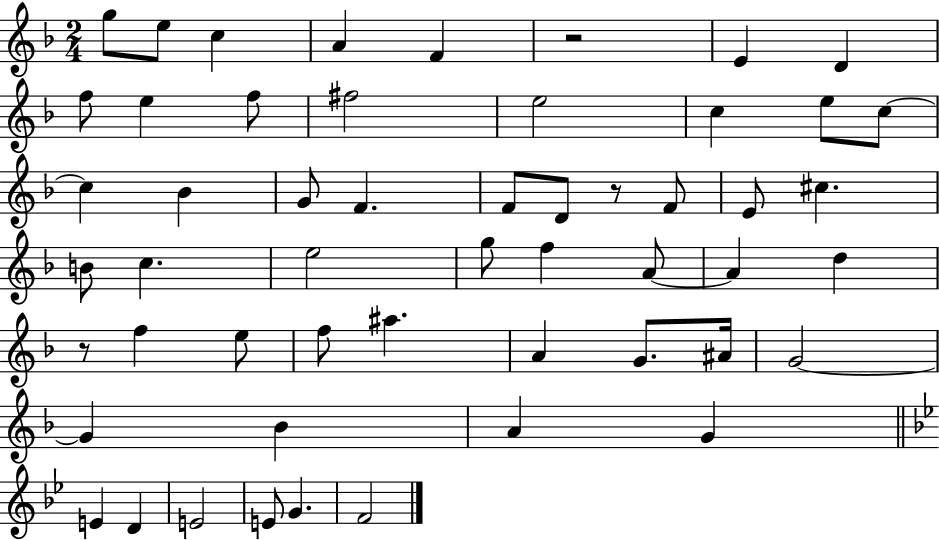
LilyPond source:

{
  \clef treble
  \numericTimeSignature
  \time 2/4
  \key f \major
  g''8 e''8 c''4 | a'4 f'4 | r2 | e'4 d'4 | \break f''8 e''4 f''8 | fis''2 | e''2 | c''4 e''8 c''8~ | \break c''4 bes'4 | g'8 f'4. | f'8 d'8 r8 f'8 | e'8 cis''4. | \break b'8 c''4. | e''2 | g''8 f''4 a'8~ | a'4 d''4 | \break r8 f''4 e''8 | f''8 ais''4. | a'4 g'8. ais'16 | g'2~ | \break g'4 bes'4 | a'4 g'4 | \bar "||" \break \key g \minor e'4 d'4 | e'2 | e'8 g'4. | f'2 | \break \bar "|."
}